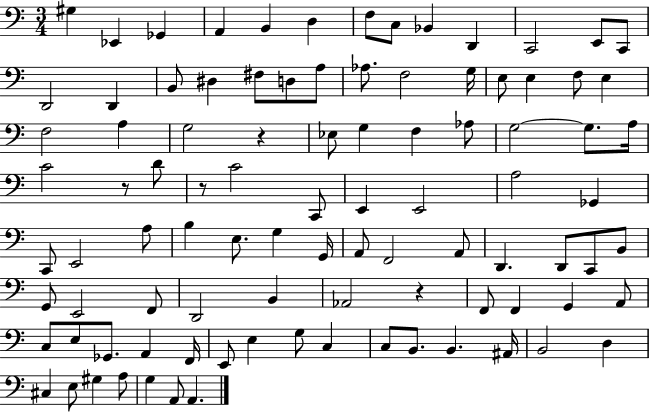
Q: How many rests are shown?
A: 4